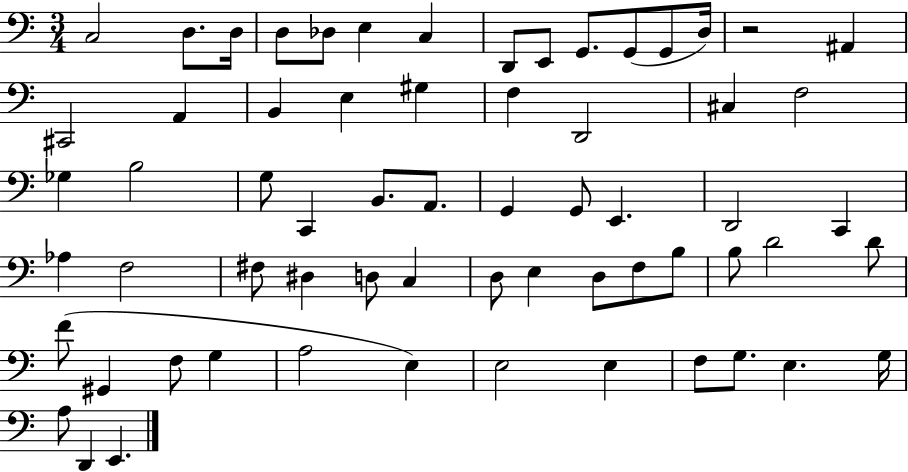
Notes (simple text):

C3/h D3/e. D3/s D3/e Db3/e E3/q C3/q D2/e E2/e G2/e. G2/e G2/e D3/s R/h A#2/q C#2/h A2/q B2/q E3/q G#3/q F3/q D2/h C#3/q F3/h Gb3/q B3/h G3/e C2/q B2/e. A2/e. G2/q G2/e E2/q. D2/h C2/q Ab3/q F3/h F#3/e D#3/q D3/e C3/q D3/e E3/q D3/e F3/e B3/e B3/e D4/h D4/e F4/e G#2/q F3/e G3/q A3/h E3/q E3/h E3/q F3/e G3/e. E3/q. G3/s A3/e D2/q E2/q.